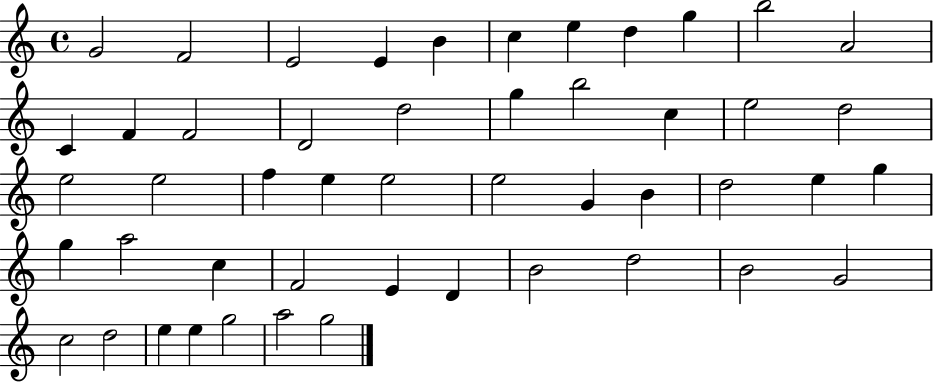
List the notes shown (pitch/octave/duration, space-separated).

G4/h F4/h E4/h E4/q B4/q C5/q E5/q D5/q G5/q B5/h A4/h C4/q F4/q F4/h D4/h D5/h G5/q B5/h C5/q E5/h D5/h E5/h E5/h F5/q E5/q E5/h E5/h G4/q B4/q D5/h E5/q G5/q G5/q A5/h C5/q F4/h E4/q D4/q B4/h D5/h B4/h G4/h C5/h D5/h E5/q E5/q G5/h A5/h G5/h